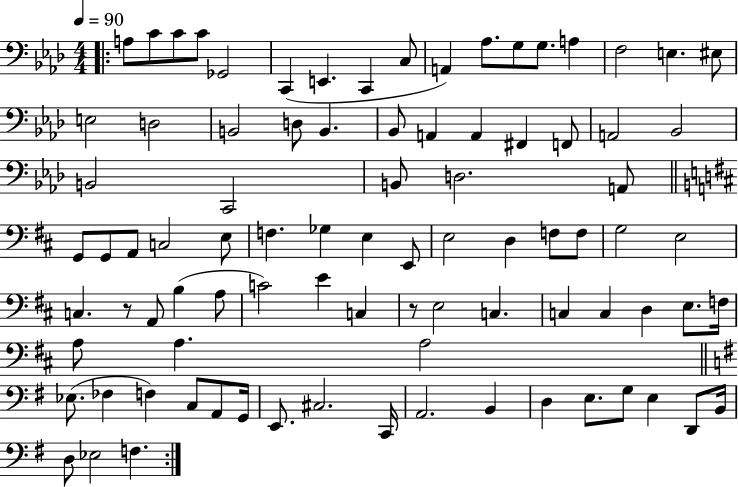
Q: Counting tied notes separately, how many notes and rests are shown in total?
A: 88